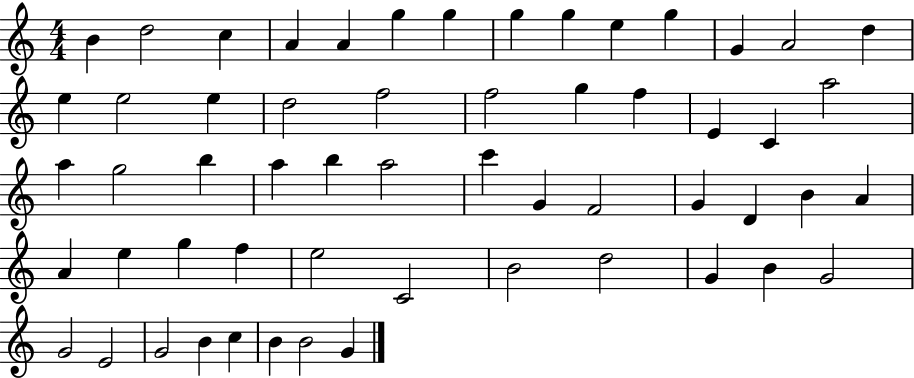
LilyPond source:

{
  \clef treble
  \numericTimeSignature
  \time 4/4
  \key c \major
  b'4 d''2 c''4 | a'4 a'4 g''4 g''4 | g''4 g''4 e''4 g''4 | g'4 a'2 d''4 | \break e''4 e''2 e''4 | d''2 f''2 | f''2 g''4 f''4 | e'4 c'4 a''2 | \break a''4 g''2 b''4 | a''4 b''4 a''2 | c'''4 g'4 f'2 | g'4 d'4 b'4 a'4 | \break a'4 e''4 g''4 f''4 | e''2 c'2 | b'2 d''2 | g'4 b'4 g'2 | \break g'2 e'2 | g'2 b'4 c''4 | b'4 b'2 g'4 | \bar "|."
}